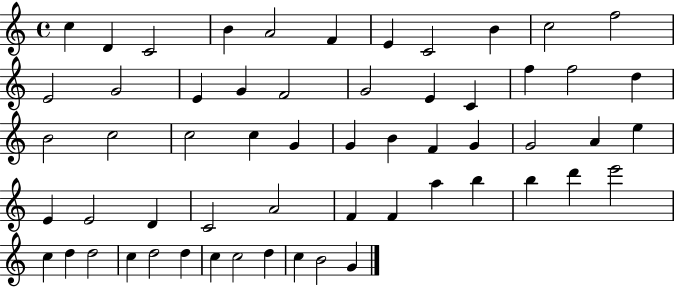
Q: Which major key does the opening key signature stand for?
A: C major